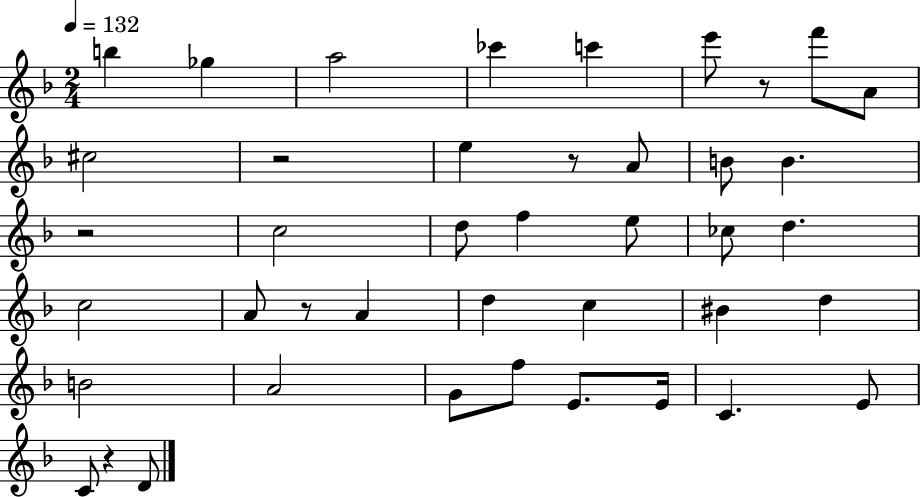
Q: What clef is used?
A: treble